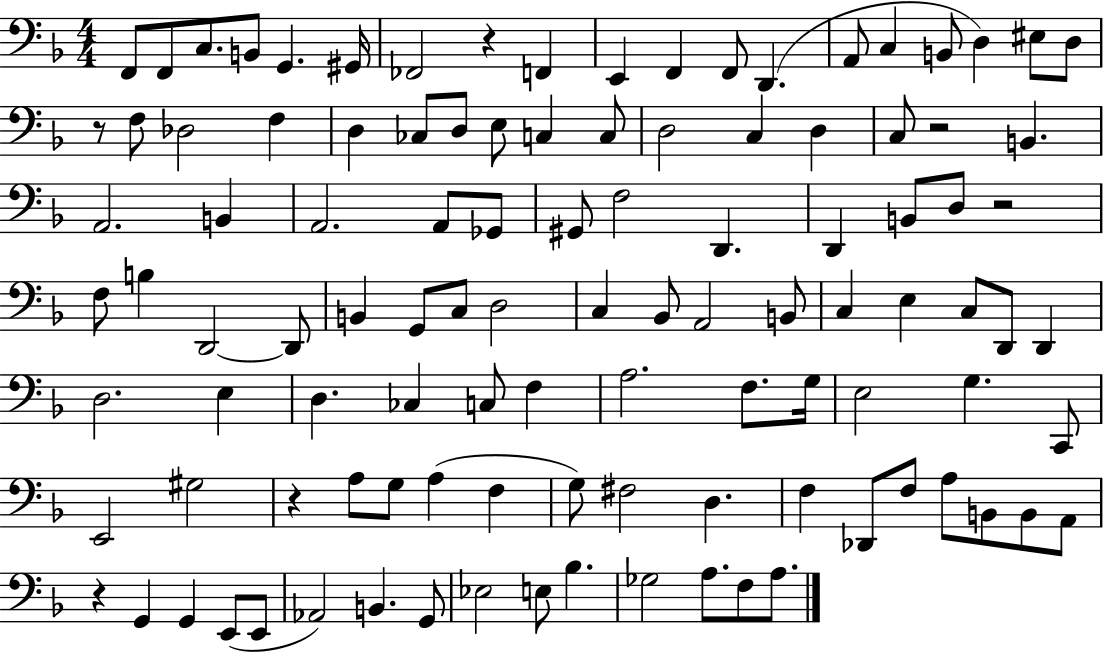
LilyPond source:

{
  \clef bass
  \numericTimeSignature
  \time 4/4
  \key f \major
  f,8 f,8 c8. b,8 g,4. gis,16 | fes,2 r4 f,4 | e,4 f,4 f,8 d,4.( | a,8 c4 b,8 d4) eis8 d8 | \break r8 f8 des2 f4 | d4 ces8 d8 e8 c4 c8 | d2 c4 d4 | c8 r2 b,4. | \break a,2. b,4 | a,2. a,8 ges,8 | gis,8 f2 d,4. | d,4 b,8 d8 r2 | \break f8 b4 d,2~ d,8 | b,4 g,8 c8 d2 | c4 bes,8 a,2 b,8 | c4 e4 c8 d,8 d,4 | \break d2. e4 | d4. ces4 c8 f4 | a2. f8. g16 | e2 g4. c,8 | \break e,2 gis2 | r4 a8 g8 a4( f4 | g8) fis2 d4. | f4 des,8 f8 a8 b,8 b,8 a,8 | \break r4 g,4 g,4 e,8( e,8 | aes,2) b,4. g,8 | ees2 e8 bes4. | ges2 a8. f8 a8. | \break \bar "|."
}